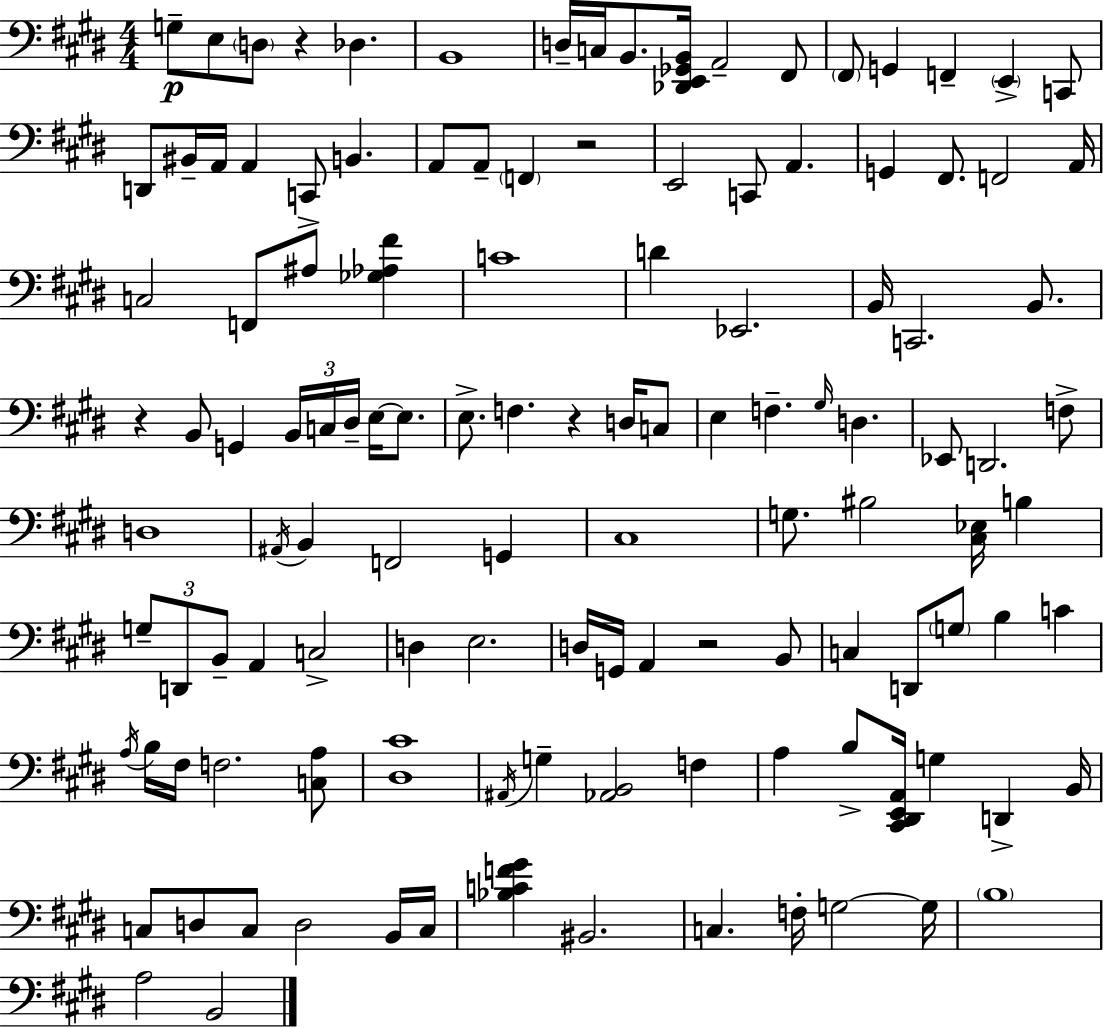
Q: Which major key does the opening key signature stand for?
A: E major